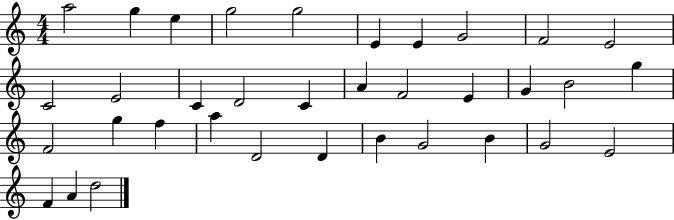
A5/h G5/q E5/q G5/h G5/h E4/q E4/q G4/h F4/h E4/h C4/h E4/h C4/q D4/h C4/q A4/q F4/h E4/q G4/q B4/h G5/q F4/h G5/q F5/q A5/q D4/h D4/q B4/q G4/h B4/q G4/h E4/h F4/q A4/q D5/h